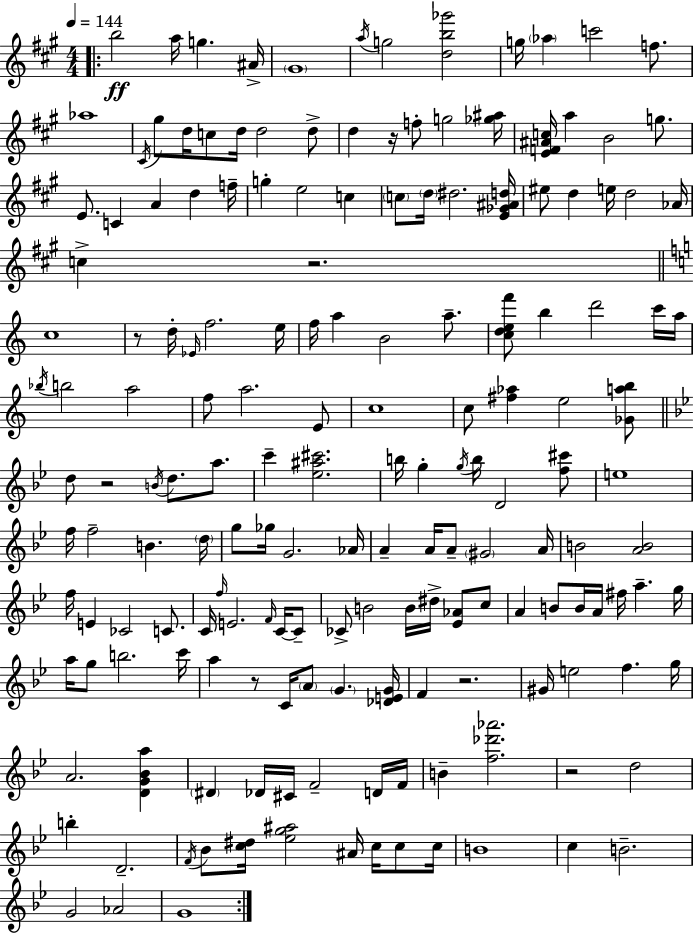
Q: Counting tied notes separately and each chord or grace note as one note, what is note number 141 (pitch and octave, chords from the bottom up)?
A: C#4